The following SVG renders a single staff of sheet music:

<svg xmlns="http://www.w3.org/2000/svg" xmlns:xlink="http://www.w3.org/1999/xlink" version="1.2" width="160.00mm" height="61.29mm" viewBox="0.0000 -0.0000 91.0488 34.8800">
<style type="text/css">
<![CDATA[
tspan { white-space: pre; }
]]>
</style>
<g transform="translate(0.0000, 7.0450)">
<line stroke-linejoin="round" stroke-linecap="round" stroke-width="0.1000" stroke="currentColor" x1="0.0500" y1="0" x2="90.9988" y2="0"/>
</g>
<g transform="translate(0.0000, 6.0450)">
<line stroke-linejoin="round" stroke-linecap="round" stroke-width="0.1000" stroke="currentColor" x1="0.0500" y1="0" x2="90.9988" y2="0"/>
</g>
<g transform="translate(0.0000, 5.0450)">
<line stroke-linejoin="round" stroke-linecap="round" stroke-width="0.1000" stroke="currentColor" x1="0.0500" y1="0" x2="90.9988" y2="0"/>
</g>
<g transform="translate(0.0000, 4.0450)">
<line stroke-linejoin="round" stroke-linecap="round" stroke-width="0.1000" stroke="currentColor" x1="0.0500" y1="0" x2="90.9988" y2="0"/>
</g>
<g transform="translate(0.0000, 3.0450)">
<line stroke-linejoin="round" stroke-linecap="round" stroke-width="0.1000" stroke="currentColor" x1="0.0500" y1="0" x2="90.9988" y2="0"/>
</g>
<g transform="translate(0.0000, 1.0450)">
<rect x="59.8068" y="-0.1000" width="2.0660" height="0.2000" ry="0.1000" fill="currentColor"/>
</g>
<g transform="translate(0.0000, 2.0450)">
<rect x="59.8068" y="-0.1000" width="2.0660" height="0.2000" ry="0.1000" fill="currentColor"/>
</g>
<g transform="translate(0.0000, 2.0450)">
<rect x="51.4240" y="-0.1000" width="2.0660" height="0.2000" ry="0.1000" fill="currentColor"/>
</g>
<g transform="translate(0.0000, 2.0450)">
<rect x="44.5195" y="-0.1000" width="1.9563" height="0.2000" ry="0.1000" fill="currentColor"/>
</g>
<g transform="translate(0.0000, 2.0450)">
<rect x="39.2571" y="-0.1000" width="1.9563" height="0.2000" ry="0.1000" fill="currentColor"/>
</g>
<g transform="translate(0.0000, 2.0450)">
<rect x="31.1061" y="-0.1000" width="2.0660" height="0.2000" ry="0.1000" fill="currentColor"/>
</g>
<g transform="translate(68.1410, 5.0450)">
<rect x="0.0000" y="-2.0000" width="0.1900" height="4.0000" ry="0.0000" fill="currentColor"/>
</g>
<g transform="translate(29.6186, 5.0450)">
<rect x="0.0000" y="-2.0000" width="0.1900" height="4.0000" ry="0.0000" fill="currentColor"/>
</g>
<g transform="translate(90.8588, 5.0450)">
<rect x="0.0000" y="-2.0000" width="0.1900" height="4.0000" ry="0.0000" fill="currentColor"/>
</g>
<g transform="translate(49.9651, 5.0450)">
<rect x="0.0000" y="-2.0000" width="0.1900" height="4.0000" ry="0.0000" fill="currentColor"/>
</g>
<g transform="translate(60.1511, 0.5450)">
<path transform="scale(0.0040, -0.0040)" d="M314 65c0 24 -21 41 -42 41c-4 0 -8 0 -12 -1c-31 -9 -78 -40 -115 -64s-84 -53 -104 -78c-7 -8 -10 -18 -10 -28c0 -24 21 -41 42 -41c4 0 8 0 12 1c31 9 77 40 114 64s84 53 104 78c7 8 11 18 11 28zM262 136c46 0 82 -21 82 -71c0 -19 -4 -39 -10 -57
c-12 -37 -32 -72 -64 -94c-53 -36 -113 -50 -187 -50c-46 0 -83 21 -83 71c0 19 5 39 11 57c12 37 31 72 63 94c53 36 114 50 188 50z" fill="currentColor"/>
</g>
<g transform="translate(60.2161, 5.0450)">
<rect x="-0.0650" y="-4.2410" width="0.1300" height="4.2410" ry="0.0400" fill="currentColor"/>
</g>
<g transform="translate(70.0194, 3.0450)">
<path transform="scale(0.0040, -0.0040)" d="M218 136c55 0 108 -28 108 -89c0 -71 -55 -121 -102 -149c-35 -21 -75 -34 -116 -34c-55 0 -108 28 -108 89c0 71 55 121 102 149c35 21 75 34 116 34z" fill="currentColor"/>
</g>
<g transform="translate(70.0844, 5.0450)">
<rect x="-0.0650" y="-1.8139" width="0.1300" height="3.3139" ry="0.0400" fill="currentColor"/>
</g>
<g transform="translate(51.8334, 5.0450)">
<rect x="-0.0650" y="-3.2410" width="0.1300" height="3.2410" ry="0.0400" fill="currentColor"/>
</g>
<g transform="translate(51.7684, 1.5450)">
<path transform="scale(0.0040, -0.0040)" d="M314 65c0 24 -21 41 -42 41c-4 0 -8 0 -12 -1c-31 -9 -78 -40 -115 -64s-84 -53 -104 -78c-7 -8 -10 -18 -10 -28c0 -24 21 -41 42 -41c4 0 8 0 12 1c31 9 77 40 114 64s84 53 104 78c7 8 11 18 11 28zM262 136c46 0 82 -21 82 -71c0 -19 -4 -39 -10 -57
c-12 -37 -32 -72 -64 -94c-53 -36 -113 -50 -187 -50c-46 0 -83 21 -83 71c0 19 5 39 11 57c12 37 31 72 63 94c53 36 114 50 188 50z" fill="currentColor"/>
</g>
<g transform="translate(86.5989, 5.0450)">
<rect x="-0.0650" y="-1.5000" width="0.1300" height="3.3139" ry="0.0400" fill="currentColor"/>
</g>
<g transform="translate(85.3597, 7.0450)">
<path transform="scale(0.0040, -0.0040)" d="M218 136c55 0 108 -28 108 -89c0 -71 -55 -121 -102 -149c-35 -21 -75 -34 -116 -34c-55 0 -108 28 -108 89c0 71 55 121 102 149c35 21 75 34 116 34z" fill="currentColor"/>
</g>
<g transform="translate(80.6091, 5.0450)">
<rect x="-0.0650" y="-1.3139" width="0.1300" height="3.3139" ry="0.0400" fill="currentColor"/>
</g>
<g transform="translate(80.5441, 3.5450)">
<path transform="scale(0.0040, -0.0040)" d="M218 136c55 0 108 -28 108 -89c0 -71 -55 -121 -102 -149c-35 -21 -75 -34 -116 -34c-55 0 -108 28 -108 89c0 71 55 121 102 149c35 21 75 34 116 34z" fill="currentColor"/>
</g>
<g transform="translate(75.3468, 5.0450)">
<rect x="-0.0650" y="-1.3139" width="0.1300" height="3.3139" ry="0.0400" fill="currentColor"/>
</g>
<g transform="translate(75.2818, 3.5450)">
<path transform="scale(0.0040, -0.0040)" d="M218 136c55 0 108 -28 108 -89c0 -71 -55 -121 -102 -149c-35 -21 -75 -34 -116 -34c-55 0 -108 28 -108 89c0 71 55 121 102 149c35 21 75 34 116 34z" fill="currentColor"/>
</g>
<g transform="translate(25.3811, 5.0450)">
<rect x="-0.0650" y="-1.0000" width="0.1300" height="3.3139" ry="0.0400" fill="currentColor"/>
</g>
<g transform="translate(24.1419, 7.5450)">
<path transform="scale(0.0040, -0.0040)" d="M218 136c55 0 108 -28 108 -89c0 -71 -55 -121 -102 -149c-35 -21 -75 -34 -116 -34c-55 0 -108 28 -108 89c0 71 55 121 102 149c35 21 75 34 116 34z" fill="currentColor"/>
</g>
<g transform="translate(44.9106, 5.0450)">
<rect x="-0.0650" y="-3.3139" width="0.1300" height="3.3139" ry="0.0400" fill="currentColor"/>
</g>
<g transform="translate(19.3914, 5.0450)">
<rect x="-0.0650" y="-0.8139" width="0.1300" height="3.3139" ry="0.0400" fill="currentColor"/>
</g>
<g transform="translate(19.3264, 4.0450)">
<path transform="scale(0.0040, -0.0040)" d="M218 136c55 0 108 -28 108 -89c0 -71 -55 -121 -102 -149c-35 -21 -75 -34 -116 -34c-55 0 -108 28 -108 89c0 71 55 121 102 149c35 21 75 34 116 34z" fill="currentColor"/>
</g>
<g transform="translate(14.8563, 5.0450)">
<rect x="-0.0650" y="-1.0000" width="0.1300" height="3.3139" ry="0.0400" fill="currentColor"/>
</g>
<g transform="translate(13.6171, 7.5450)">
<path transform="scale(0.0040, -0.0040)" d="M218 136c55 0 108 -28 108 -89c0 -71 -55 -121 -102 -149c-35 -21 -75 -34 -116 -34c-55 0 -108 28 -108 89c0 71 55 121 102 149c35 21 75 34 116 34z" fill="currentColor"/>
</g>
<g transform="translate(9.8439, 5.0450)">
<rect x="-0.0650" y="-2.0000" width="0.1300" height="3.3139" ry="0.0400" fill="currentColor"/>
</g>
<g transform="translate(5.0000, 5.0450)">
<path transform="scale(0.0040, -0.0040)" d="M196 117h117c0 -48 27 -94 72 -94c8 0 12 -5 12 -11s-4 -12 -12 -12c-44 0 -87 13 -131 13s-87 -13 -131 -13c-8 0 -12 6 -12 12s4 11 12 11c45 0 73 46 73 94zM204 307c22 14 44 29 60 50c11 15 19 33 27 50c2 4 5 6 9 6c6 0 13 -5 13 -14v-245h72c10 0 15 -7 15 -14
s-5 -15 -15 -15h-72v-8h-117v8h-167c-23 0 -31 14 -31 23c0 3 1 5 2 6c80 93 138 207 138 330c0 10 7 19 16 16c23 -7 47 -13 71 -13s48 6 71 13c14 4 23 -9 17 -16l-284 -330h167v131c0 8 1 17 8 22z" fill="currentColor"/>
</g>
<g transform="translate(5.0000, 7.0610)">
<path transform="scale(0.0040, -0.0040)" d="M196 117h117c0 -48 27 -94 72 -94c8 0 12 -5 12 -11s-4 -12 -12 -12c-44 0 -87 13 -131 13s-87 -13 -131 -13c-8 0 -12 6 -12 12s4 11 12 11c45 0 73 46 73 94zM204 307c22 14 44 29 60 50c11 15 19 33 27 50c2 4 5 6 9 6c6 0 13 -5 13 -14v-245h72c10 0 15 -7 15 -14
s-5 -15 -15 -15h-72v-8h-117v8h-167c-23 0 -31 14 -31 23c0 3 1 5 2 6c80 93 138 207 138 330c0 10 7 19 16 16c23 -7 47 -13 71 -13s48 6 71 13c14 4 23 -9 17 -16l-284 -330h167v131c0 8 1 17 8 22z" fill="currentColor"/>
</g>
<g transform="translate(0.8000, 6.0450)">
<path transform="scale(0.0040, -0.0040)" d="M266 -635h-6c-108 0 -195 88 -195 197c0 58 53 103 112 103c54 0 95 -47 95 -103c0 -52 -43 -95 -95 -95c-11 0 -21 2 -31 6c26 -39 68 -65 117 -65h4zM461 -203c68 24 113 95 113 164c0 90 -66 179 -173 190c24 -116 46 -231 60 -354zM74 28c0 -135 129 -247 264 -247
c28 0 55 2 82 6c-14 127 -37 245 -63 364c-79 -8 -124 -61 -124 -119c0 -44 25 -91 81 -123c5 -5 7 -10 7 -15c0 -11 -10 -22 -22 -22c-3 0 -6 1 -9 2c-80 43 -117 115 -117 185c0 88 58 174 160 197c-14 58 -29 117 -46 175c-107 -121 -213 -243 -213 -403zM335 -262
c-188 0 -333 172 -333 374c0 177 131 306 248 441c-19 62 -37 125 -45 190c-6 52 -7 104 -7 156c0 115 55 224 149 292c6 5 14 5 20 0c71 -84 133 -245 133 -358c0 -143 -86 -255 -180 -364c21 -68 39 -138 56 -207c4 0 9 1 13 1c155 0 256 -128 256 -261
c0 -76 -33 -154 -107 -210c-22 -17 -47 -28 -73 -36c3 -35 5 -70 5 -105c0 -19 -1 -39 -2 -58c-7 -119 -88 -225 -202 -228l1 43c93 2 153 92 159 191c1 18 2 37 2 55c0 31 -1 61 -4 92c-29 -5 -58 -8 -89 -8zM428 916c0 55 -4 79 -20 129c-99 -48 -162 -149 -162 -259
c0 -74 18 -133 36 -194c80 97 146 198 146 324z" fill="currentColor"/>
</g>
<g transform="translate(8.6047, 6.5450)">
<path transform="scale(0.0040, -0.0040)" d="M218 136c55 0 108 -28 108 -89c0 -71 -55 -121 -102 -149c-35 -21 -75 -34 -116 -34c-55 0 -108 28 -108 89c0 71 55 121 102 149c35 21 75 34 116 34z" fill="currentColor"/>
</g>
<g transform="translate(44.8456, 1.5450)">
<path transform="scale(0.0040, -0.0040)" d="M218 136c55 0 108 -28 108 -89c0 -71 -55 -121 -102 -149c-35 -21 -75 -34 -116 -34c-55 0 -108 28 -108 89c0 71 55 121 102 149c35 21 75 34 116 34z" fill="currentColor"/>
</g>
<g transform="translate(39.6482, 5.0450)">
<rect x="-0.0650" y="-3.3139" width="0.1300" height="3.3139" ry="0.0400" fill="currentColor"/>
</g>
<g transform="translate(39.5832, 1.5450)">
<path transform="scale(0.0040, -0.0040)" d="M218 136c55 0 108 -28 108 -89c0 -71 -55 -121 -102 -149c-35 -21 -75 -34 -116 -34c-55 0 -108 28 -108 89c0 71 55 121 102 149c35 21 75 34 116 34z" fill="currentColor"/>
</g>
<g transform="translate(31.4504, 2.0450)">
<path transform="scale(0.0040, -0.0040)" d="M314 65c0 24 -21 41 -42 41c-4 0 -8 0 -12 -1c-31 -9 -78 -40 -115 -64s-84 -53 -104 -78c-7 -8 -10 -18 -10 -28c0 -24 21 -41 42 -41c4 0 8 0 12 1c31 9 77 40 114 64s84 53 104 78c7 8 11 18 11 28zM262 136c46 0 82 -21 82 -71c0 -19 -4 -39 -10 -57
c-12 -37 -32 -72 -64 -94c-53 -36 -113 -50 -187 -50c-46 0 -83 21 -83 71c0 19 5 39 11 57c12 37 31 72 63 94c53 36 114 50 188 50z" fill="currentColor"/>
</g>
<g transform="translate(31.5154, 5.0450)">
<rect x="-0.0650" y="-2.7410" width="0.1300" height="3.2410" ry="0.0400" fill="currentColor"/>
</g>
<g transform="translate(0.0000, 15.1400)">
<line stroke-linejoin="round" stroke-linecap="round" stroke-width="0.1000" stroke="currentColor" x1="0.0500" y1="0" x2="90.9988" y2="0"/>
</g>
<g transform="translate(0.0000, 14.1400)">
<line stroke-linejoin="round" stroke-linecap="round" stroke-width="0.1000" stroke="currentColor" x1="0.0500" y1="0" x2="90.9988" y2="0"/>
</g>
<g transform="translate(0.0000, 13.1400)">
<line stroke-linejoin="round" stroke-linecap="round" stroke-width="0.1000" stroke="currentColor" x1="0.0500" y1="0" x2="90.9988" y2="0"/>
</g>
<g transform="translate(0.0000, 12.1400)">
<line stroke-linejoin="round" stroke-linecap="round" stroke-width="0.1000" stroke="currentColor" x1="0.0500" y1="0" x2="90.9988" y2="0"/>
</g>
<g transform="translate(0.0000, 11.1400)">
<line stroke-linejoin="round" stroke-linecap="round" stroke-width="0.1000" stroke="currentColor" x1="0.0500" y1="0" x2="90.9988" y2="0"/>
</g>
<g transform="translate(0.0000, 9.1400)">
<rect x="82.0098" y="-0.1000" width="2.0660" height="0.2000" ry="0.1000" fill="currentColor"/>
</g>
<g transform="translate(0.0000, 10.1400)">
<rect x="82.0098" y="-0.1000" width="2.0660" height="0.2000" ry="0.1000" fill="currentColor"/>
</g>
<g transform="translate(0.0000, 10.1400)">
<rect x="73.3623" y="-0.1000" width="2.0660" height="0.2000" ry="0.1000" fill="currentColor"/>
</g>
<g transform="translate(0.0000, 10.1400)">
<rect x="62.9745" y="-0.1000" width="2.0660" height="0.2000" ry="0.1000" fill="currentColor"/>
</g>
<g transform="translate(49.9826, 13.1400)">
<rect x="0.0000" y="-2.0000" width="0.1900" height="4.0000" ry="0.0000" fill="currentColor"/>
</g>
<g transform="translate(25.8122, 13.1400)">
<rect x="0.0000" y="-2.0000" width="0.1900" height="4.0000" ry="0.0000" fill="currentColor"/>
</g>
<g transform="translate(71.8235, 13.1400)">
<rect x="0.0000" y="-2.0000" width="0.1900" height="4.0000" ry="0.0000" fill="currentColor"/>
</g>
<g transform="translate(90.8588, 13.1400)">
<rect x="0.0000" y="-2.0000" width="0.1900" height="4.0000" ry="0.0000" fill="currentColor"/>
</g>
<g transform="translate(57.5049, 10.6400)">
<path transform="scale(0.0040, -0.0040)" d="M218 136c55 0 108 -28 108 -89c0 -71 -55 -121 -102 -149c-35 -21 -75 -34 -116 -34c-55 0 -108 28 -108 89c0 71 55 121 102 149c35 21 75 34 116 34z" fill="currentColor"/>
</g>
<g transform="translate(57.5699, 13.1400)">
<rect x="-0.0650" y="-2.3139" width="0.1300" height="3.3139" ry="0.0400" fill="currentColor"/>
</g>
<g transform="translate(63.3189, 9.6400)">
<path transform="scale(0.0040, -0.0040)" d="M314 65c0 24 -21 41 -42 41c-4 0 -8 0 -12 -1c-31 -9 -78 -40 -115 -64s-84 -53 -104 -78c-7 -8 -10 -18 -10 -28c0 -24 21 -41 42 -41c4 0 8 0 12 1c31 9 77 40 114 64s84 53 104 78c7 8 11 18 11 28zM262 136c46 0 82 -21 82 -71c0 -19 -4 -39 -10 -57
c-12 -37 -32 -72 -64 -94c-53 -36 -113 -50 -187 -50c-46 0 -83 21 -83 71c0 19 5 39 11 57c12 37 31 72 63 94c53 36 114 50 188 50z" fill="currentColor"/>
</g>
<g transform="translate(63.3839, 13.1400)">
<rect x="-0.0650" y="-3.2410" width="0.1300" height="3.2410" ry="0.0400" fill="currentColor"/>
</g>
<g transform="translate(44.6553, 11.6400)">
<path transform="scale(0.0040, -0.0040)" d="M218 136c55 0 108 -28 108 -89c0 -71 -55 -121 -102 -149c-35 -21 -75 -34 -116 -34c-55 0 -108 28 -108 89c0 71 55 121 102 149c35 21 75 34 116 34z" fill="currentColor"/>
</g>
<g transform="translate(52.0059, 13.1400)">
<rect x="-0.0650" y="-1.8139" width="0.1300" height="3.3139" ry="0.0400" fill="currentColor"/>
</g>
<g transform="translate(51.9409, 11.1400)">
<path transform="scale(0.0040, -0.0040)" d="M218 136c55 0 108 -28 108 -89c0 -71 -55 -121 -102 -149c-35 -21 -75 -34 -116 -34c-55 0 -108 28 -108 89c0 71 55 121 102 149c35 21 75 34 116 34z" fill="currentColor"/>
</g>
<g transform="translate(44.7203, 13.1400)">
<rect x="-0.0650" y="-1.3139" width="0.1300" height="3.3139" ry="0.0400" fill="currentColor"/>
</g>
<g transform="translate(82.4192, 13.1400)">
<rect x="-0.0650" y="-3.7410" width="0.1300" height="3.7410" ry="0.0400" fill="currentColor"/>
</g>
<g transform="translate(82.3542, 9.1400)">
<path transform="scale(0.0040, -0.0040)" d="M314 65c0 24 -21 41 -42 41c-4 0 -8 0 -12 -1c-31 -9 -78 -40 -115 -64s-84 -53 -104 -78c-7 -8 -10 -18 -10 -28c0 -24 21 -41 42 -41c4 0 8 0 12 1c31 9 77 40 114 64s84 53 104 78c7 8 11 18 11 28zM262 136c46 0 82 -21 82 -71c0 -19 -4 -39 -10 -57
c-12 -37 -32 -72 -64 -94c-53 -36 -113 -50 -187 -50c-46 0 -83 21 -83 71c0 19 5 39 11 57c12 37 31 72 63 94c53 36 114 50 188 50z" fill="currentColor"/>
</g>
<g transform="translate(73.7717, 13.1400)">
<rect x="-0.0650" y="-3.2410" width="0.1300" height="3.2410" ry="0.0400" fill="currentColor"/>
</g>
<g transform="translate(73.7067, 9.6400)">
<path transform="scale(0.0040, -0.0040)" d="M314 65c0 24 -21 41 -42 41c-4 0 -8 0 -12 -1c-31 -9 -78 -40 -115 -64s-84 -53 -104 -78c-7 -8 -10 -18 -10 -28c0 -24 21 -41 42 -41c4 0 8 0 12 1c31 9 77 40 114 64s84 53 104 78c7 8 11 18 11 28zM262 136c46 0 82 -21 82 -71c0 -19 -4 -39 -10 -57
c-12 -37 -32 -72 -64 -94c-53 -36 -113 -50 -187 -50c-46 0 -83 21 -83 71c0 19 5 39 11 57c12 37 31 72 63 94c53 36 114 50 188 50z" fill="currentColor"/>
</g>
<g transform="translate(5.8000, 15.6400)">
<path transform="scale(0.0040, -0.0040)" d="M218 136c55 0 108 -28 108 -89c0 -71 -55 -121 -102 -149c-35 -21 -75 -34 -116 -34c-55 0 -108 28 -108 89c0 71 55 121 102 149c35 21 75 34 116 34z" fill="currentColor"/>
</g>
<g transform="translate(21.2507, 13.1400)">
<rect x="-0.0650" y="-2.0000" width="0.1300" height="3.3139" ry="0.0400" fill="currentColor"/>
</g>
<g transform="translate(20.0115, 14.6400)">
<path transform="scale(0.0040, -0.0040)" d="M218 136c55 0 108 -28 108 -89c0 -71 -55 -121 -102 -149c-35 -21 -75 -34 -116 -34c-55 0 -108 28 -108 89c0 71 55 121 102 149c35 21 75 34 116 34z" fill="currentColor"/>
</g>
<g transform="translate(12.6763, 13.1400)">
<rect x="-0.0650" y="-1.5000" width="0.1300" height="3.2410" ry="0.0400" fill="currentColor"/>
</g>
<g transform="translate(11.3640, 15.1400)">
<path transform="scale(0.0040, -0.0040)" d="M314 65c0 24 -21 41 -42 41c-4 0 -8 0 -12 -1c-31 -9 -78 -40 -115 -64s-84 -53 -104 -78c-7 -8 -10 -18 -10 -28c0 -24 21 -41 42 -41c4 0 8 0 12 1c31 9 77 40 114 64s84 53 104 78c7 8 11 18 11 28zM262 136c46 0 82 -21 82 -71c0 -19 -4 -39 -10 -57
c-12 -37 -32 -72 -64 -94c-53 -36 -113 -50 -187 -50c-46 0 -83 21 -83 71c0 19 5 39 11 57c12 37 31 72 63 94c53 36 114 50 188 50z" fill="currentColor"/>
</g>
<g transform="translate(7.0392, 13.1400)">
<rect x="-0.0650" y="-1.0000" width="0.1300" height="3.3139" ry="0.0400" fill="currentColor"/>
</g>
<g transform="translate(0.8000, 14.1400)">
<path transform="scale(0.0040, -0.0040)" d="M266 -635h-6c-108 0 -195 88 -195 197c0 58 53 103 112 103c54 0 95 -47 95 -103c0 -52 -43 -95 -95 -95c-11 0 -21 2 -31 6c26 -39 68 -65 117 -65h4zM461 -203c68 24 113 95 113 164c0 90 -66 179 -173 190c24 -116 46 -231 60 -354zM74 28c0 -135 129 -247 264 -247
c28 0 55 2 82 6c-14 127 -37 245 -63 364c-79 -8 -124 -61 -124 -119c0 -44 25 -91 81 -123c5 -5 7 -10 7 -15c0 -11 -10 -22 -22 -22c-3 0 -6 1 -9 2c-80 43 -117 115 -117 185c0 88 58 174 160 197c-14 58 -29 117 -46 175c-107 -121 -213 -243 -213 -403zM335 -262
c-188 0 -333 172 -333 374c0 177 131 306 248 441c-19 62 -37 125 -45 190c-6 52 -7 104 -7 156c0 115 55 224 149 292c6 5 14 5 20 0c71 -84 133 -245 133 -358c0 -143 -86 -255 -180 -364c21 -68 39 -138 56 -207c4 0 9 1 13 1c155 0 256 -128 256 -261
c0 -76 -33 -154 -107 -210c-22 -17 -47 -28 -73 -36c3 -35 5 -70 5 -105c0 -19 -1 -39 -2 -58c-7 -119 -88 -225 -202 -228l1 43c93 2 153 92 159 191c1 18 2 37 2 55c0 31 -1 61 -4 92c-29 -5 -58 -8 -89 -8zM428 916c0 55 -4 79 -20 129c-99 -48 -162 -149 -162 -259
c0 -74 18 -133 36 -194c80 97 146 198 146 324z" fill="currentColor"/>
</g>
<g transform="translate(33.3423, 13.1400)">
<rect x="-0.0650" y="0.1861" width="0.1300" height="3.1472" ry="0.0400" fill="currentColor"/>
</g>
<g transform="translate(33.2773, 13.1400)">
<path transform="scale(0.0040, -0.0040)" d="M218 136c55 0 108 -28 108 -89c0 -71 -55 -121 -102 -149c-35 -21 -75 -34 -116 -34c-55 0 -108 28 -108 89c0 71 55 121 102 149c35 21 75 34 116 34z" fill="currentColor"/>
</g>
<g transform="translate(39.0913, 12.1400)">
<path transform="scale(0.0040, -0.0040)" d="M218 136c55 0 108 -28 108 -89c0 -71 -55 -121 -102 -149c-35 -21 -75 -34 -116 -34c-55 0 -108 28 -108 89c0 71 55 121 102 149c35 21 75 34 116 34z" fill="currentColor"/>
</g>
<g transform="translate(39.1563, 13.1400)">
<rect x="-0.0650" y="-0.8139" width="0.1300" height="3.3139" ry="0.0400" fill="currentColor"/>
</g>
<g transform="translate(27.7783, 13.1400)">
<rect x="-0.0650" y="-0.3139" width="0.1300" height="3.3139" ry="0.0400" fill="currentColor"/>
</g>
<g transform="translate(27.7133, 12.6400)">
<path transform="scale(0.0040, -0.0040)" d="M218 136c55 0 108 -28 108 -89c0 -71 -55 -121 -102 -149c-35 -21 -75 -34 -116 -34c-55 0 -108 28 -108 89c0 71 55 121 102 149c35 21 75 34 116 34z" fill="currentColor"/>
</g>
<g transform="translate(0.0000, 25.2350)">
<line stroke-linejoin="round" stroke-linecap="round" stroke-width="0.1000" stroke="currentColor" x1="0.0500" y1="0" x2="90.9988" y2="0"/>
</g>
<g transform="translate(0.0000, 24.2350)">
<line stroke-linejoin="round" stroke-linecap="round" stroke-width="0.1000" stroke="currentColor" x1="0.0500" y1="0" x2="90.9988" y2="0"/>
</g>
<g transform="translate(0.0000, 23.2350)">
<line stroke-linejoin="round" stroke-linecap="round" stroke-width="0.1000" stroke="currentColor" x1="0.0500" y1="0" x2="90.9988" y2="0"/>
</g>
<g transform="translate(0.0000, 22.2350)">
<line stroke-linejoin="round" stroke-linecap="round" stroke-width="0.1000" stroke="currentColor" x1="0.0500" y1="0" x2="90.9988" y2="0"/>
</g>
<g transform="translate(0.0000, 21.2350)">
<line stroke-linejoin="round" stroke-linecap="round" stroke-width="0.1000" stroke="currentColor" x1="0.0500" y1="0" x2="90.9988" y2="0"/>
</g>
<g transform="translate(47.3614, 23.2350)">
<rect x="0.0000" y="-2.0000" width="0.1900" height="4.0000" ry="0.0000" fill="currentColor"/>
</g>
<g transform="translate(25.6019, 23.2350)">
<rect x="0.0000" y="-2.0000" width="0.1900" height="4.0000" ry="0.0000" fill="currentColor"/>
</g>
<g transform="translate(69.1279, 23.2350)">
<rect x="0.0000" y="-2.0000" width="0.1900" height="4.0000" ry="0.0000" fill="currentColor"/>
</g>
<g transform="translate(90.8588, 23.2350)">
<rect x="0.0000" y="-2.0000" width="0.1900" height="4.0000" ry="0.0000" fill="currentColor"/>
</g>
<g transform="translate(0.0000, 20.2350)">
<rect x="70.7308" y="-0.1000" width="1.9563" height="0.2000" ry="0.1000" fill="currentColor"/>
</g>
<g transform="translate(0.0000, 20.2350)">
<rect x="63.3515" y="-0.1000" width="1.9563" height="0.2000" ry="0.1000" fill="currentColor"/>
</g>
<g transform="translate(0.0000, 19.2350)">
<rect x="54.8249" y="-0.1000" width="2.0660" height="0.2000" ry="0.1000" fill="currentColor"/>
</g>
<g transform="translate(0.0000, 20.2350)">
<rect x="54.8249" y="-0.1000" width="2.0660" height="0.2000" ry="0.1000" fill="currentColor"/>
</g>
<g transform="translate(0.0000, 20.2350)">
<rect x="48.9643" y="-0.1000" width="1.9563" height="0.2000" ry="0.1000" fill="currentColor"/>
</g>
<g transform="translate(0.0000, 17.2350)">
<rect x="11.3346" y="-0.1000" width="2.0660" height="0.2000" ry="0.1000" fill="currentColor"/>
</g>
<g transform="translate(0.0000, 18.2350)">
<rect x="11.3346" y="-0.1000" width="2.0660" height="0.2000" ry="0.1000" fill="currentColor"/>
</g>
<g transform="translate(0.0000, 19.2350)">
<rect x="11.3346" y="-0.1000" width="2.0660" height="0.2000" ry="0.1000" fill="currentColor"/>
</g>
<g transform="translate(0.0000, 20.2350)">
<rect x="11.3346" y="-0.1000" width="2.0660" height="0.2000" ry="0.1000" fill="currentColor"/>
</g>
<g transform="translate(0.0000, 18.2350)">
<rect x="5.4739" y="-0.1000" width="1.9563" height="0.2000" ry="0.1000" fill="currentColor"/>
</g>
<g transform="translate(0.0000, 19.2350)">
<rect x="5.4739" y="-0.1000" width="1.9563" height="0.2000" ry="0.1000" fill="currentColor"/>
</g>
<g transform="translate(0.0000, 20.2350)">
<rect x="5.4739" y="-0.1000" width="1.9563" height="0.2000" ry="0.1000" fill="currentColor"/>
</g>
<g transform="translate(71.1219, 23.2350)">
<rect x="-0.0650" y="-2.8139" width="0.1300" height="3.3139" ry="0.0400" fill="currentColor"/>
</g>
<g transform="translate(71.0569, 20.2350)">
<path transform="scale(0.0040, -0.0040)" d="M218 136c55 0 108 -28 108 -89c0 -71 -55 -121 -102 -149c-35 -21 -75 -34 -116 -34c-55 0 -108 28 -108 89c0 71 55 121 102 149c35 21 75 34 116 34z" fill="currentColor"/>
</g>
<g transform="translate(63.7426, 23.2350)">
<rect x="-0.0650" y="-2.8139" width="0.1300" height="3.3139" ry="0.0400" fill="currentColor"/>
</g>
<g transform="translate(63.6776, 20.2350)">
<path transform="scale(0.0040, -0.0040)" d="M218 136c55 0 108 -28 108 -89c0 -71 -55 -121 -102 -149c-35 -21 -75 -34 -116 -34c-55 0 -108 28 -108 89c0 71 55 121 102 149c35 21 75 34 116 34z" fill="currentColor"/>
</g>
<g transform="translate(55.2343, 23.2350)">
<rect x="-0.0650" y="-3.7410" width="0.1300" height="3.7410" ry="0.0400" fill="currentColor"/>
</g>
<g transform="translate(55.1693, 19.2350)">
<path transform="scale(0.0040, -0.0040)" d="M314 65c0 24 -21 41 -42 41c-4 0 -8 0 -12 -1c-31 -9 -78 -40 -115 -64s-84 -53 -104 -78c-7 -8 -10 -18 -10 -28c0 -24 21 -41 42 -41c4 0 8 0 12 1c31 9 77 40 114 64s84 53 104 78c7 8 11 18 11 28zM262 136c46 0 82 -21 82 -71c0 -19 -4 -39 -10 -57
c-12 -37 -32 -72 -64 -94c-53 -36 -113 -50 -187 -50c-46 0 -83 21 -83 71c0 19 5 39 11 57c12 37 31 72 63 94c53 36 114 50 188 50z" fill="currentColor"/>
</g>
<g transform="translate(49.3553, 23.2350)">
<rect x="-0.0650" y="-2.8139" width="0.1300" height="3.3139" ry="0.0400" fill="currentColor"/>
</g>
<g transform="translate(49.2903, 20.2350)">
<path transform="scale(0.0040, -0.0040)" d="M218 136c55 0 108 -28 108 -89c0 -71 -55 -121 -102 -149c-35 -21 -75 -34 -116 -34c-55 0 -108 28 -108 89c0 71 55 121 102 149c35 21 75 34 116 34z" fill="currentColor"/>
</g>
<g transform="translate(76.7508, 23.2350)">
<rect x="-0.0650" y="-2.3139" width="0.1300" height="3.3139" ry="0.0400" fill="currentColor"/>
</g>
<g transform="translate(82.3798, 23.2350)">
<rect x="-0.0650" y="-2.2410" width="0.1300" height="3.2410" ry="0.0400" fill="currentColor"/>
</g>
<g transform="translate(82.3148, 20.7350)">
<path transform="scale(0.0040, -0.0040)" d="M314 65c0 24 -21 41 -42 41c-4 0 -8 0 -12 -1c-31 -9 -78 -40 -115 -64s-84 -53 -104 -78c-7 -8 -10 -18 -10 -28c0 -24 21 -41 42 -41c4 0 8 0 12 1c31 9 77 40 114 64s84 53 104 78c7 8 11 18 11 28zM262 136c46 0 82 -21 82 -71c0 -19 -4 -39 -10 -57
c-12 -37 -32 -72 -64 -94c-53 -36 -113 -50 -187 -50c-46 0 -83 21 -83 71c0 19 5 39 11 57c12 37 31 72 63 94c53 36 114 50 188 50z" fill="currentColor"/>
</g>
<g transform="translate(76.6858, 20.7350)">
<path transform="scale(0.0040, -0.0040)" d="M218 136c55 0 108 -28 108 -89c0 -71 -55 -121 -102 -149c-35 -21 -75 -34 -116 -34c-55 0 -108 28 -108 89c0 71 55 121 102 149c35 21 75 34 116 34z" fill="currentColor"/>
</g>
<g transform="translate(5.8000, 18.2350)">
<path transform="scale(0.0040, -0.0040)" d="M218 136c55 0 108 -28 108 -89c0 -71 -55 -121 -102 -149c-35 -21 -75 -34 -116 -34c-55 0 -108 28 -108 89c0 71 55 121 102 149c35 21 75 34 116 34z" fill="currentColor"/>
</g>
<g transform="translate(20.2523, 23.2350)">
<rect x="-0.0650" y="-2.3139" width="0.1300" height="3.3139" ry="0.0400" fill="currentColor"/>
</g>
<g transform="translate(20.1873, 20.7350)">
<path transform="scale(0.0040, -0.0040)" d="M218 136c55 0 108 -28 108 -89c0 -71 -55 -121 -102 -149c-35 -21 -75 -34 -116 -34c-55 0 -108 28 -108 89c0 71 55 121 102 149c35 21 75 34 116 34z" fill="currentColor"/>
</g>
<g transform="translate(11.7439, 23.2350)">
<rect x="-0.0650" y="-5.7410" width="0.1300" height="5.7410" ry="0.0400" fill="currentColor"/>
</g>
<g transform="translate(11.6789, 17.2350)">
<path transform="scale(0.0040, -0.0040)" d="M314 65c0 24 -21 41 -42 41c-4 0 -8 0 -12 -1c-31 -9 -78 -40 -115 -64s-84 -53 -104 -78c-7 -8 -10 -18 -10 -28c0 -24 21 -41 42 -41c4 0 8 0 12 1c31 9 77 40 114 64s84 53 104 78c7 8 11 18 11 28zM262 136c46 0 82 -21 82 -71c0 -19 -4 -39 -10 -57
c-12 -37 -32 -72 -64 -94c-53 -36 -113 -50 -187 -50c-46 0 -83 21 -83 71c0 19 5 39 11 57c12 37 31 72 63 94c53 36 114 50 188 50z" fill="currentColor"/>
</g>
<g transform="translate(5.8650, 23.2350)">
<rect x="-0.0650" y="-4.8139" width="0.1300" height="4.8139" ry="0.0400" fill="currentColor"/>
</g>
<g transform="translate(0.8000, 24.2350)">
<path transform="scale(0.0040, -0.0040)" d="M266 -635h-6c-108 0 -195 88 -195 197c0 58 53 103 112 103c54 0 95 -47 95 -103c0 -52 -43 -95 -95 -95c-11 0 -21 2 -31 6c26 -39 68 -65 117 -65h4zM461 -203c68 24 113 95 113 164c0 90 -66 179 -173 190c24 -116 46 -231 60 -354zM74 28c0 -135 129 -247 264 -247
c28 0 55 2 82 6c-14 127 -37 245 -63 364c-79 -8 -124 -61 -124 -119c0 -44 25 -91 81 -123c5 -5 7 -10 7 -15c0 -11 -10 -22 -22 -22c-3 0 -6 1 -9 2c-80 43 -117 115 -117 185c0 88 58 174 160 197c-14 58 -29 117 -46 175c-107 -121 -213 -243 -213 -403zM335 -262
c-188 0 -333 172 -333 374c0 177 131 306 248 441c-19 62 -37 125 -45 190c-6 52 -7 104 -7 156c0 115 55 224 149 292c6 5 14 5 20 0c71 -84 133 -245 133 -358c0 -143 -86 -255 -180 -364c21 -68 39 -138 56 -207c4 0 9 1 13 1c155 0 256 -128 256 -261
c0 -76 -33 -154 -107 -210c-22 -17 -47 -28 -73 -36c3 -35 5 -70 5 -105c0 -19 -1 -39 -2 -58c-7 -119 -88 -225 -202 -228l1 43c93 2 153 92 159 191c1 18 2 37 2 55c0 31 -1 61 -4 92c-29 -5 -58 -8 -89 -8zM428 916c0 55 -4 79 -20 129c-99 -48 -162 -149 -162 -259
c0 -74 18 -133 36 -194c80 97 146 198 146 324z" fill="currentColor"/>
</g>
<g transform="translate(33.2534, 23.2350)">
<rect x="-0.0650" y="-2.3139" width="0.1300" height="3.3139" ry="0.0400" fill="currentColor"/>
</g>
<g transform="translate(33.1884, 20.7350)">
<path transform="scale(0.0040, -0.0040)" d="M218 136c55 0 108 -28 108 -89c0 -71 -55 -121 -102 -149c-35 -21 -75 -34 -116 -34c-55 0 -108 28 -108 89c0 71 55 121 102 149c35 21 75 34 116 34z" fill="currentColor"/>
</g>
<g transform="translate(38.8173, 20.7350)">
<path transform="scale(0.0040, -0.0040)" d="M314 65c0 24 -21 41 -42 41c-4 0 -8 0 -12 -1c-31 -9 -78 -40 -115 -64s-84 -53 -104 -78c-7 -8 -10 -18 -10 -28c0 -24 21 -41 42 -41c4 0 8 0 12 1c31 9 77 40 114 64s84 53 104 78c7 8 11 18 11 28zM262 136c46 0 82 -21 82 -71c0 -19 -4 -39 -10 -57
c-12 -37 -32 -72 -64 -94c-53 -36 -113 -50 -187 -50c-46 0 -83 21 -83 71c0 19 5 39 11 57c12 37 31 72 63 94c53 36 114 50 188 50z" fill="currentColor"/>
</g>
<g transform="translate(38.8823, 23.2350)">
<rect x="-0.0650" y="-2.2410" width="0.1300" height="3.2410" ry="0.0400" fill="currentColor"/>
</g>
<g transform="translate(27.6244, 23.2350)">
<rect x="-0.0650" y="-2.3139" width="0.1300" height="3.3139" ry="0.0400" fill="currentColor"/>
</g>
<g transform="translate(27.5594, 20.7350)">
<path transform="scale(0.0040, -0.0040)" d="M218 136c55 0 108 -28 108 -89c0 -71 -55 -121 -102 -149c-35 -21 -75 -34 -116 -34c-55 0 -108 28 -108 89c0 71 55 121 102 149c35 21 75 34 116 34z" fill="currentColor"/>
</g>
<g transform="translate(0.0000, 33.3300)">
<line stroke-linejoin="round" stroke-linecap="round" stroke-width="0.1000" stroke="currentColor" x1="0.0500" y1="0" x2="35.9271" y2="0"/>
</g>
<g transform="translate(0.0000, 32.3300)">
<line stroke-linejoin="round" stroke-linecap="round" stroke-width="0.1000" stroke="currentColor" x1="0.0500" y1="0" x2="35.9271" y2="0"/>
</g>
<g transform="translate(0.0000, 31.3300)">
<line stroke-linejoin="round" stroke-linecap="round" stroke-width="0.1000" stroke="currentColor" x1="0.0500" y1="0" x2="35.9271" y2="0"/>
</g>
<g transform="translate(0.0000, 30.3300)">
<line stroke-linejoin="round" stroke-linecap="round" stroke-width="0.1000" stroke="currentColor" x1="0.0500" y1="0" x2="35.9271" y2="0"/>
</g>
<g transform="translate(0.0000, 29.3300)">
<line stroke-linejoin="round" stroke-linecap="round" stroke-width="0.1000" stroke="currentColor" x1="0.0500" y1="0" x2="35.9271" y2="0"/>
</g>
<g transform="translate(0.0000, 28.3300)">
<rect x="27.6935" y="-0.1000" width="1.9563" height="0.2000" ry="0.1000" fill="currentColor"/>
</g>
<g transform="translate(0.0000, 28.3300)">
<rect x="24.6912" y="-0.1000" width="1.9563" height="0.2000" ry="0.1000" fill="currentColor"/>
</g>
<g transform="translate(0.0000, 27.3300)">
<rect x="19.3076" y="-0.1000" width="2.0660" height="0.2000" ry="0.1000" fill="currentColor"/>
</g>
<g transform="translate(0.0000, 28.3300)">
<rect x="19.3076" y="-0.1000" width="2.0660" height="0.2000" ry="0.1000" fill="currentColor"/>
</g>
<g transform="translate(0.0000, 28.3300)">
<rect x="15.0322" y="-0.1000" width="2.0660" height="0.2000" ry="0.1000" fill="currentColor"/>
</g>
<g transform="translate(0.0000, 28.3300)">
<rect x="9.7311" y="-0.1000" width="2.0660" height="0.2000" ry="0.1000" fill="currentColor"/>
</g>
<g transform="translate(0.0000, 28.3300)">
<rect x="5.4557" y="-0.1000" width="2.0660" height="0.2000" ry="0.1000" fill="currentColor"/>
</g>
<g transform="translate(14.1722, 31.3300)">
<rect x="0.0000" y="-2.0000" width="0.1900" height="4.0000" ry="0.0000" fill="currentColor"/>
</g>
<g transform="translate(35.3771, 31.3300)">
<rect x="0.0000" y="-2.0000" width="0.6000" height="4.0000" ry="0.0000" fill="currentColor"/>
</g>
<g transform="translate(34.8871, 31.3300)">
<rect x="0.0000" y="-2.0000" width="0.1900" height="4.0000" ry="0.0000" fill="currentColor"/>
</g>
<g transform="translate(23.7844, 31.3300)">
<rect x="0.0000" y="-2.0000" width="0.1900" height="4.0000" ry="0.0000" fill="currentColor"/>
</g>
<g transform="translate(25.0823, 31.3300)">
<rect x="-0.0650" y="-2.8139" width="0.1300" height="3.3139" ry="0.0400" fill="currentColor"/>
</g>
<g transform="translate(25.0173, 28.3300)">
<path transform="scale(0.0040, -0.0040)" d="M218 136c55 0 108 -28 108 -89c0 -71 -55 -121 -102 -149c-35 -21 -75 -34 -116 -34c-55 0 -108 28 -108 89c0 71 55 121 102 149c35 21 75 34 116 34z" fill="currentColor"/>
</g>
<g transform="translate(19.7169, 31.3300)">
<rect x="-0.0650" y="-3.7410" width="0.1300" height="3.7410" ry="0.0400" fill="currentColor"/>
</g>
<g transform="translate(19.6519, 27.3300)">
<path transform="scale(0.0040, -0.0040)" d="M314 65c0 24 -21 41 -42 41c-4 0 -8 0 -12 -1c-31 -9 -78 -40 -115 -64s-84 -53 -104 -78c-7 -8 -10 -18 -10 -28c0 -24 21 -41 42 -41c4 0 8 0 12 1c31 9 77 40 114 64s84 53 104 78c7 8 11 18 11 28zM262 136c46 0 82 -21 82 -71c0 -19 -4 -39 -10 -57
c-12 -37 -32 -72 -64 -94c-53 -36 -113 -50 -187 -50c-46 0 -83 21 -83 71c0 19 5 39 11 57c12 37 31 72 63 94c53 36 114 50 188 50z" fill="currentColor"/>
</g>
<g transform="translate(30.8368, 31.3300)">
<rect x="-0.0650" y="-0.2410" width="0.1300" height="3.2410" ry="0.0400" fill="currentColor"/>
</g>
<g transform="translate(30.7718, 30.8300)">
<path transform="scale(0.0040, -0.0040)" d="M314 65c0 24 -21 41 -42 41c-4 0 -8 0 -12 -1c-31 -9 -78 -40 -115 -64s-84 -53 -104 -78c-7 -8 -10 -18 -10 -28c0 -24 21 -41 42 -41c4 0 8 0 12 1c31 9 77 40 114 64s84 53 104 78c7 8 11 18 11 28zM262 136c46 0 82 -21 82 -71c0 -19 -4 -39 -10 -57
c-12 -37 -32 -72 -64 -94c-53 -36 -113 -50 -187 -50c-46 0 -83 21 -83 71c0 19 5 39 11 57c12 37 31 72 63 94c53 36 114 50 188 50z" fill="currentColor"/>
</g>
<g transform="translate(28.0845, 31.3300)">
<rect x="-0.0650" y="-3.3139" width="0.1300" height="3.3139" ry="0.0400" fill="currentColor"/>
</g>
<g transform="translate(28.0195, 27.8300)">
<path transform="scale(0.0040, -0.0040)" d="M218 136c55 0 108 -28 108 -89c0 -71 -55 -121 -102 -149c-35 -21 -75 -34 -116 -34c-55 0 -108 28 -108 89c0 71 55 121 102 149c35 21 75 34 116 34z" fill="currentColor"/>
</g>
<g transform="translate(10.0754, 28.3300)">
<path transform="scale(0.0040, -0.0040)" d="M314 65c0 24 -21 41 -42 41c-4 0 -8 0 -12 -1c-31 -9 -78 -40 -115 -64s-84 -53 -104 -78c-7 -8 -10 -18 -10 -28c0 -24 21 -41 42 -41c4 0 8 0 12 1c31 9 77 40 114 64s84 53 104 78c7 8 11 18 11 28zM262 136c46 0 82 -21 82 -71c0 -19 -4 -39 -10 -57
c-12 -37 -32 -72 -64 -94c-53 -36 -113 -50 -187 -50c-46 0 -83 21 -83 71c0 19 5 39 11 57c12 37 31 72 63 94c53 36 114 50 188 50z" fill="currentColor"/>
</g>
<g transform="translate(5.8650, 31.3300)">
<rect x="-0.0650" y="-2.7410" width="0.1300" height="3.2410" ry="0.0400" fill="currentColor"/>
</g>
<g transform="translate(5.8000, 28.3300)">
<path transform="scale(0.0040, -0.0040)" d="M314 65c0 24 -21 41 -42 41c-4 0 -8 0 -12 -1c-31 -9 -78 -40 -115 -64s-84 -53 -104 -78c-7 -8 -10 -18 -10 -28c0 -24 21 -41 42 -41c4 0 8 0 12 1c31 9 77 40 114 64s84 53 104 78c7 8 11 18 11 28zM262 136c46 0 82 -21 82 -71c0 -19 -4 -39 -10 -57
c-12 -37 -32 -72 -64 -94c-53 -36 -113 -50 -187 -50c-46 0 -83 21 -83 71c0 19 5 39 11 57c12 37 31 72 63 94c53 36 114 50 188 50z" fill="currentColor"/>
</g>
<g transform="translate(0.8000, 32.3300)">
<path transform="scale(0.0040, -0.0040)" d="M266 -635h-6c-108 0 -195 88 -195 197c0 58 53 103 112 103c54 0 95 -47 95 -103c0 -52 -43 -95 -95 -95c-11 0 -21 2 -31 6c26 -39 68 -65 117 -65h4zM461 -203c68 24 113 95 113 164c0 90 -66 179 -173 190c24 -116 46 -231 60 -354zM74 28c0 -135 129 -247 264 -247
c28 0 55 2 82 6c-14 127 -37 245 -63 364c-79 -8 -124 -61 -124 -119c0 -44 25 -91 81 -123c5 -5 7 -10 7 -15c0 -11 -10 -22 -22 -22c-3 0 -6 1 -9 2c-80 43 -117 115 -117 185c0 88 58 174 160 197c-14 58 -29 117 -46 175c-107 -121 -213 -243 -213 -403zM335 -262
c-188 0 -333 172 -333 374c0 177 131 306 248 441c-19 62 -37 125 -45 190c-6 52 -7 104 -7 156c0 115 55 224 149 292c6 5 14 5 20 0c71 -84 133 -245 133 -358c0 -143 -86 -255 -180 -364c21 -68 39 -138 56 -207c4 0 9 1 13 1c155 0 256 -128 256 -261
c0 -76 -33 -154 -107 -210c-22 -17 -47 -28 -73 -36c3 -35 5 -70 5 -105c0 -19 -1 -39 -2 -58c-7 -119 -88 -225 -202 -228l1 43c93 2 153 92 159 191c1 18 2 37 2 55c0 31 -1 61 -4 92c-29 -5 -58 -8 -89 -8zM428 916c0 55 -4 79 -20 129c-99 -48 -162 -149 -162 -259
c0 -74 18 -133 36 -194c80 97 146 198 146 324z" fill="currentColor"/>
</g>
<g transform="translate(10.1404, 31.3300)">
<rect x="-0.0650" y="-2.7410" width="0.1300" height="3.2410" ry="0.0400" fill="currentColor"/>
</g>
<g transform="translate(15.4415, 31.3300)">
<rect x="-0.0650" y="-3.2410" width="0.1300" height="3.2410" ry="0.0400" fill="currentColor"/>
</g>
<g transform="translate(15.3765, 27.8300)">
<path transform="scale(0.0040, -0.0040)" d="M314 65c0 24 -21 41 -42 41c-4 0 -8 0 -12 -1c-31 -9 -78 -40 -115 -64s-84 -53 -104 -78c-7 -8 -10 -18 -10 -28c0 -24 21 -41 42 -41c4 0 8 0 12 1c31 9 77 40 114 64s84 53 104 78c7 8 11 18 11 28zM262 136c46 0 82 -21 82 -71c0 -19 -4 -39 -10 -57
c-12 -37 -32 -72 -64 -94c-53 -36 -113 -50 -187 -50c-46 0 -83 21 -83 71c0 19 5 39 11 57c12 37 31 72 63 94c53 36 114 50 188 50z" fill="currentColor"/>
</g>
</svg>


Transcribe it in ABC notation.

X:1
T:
M:4/4
L:1/8
K:C
F2 D2 d2 D2 | a4 b2 b2 | b4 d'4 | f2 e2 e2 E2 |
D2 E4 F2 | c2 B2 d2 e2 | f2 g2 b4 | b4 c'4 |
e'2 g'4 g2 | g2 g2 g4 | a2 c'4 a2 | a2 g2 g4 |
a4 a4 | b4 c'4 | a2 b2 c4 |]